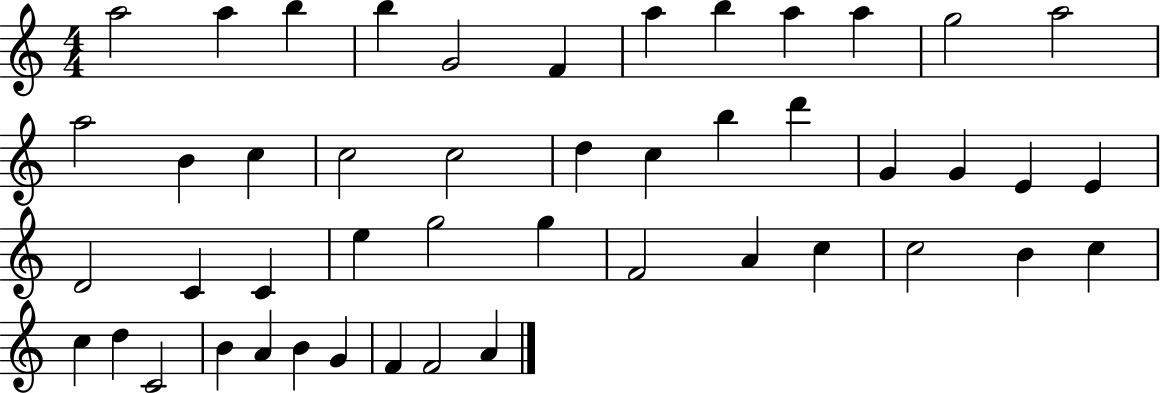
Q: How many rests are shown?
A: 0